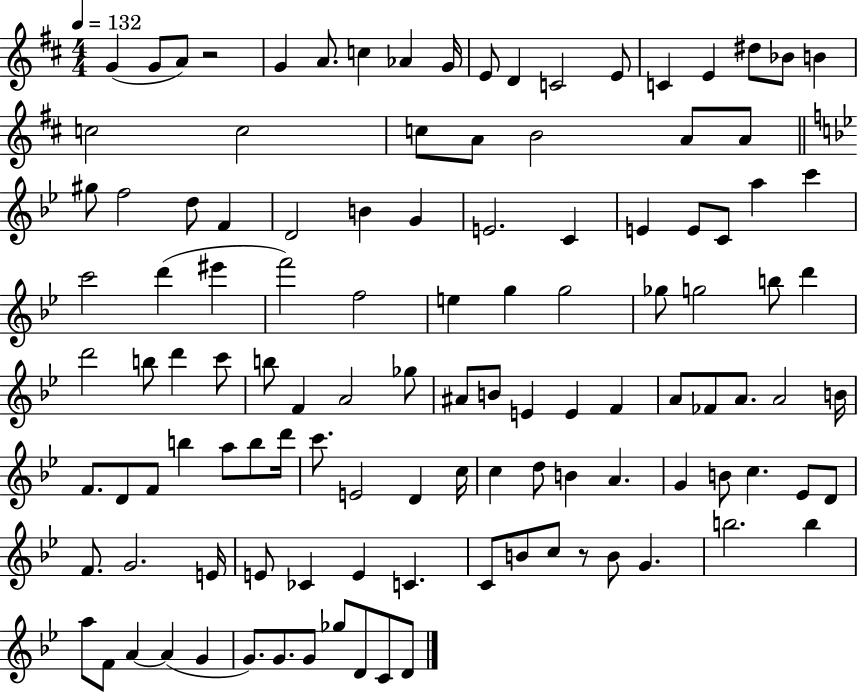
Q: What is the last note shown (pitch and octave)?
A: D4